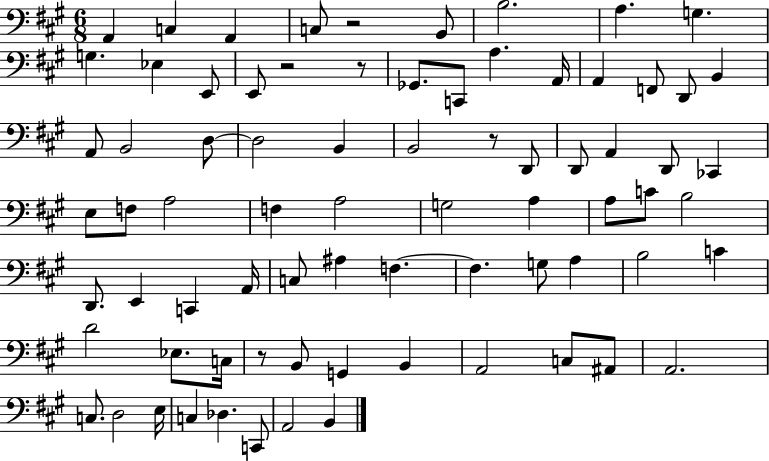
{
  \clef bass
  \numericTimeSignature
  \time 6/8
  \key a \major
  a,4 c4 a,4 | c8 r2 b,8 | b2. | a4. g4. | \break g4. ees4 e,8 | e,8 r2 r8 | ges,8. c,8 a4. a,16 | a,4 f,8 d,8 b,4 | \break a,8 b,2 d8~ | d2 b,4 | b,2 r8 d,8 | d,8 a,4 d,8 ces,4 | \break e8 f8 a2 | f4 a2 | g2 a4 | a8 c'8 b2 | \break d,8. e,4 c,4 a,16 | c8 ais4 f4.~ | f4. g8 a4 | b2 c'4 | \break d'2 ees8. c16 | r8 b,8 g,4 b,4 | a,2 c8 ais,8 | a,2. | \break c8. d2 e16 | c4 des4. c,8 | a,2 b,4 | \bar "|."
}